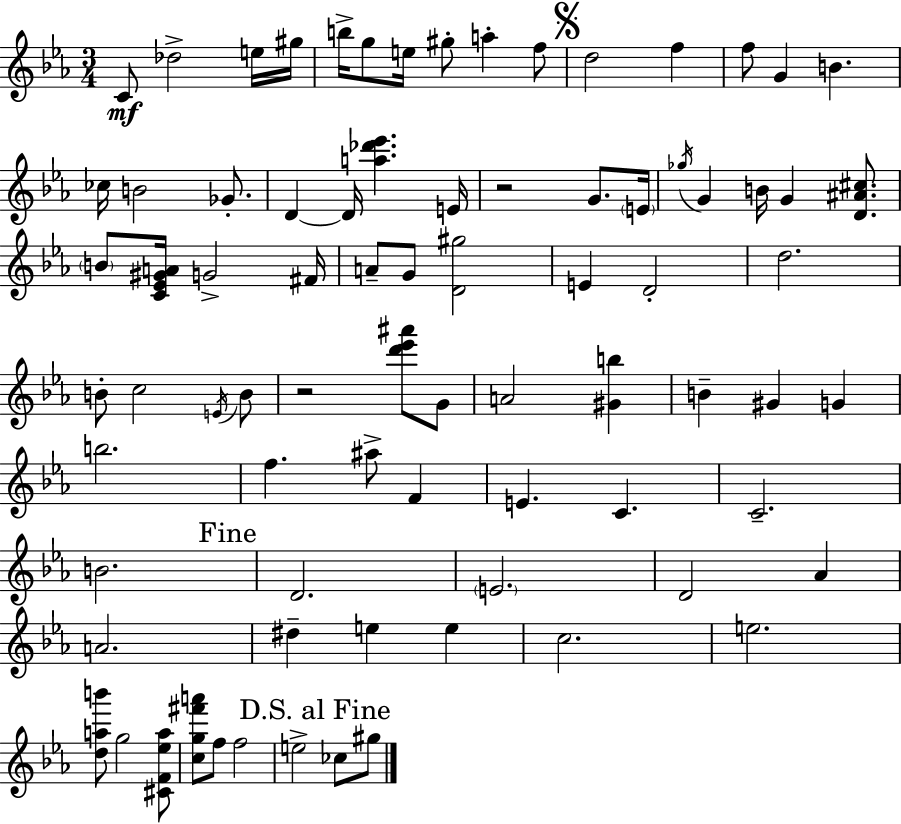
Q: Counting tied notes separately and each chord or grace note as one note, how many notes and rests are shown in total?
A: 79